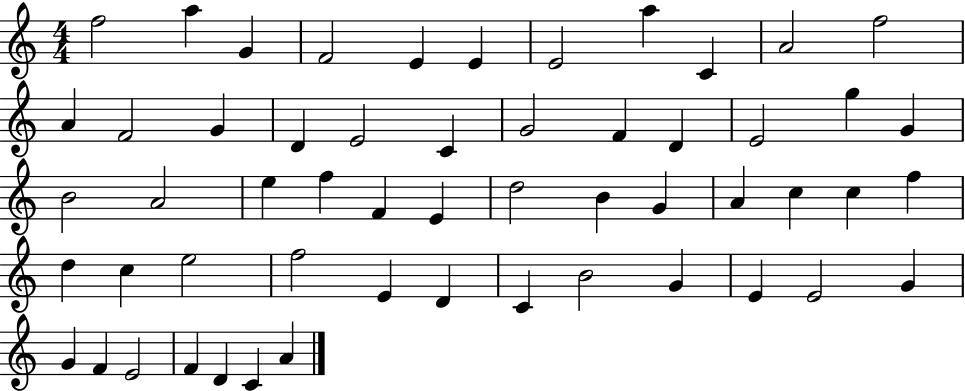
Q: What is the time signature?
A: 4/4